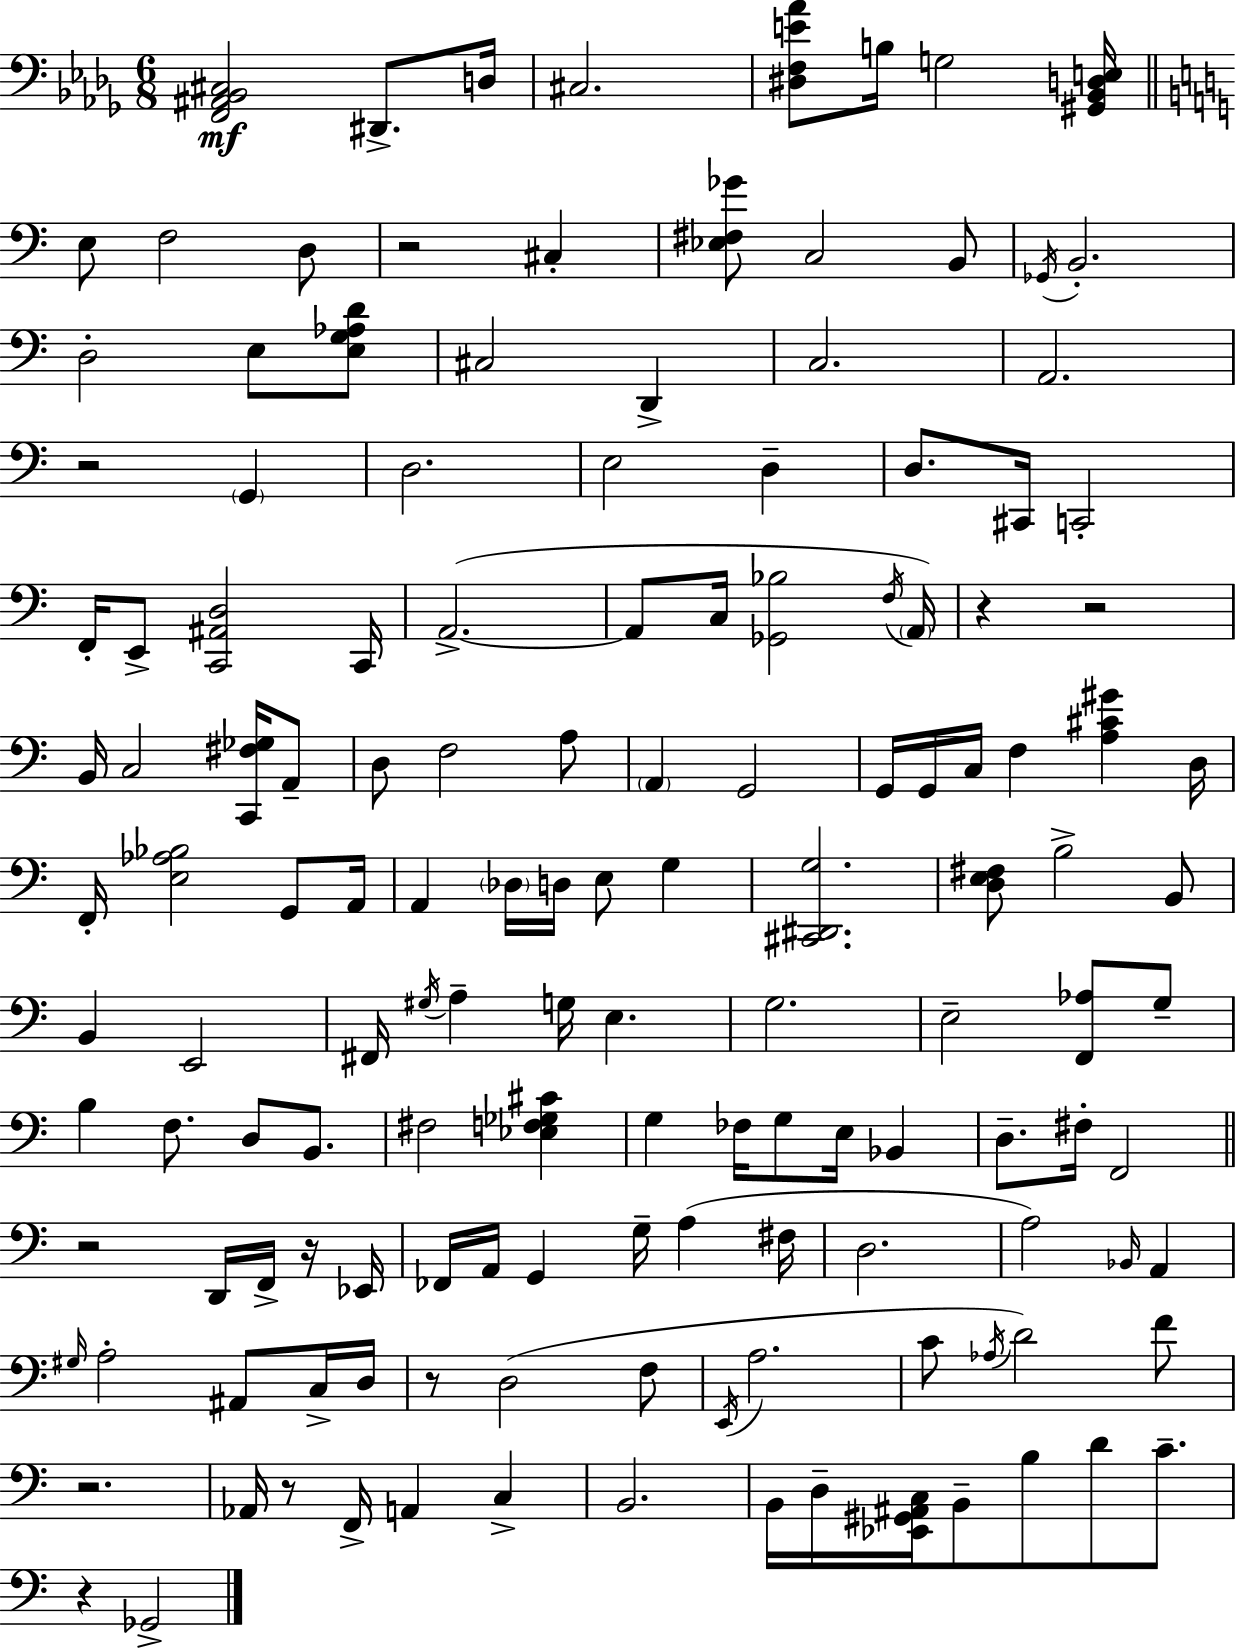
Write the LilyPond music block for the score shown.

{
  \clef bass
  \numericTimeSignature
  \time 6/8
  \key bes \minor
  <f, ais, bes, cis>2\mf dis,8.-> d16 | cis2. | <dis f e' aes'>8 b16 g2 <gis, bes, d e>16 | \bar "||" \break \key a \minor e8 f2 d8 | r2 cis4-. | <ees fis ges'>8 c2 b,8 | \acciaccatura { ges,16 } b,2.-. | \break d2-. e8 <e g aes d'>8 | cis2 d,4-> | c2. | a,2. | \break r2 \parenthesize g,4 | d2. | e2 d4-- | d8. cis,16 c,2-. | \break f,16-. e,8-> <c, ais, d>2 c,16 | a,2.->~( | a,8 c16 <ges, bes>2 \acciaccatura { f16 } \parenthesize a,16) | r4 r2 | \break b,16 c2 <c, fis ges>16 a,8-- | d8 f2 a8 | \parenthesize a,4 g,2 | g,16 g,16 c16 f4 <a cis' gis'>4 d16 | \break f,16-. <e aes bes>2 g,8 a,16 | a,4 \parenthesize des16 d16 e8 g4 | <cis, dis, g>2. | <d e fis>8 b2-> b,8 | \break b,4 e,2 | fis,16 \acciaccatura { gis16 } a4-- g16 e4. | g2. | e2-- <f, aes>8 g8-- | \break b4 f8. d8 b,8. | fis2 <ees f ges cis'>4 | g4 fes16 g8 e16 bes,4 | d8.-- fis16-. f,2 | \break \bar "||" \break \key a \minor r2 d,16 f,16-> r16 ees,16 | fes,16 a,16 g,4 g16-- a4( fis16 | d2. | a2) \grace { bes,16 } a,4 | \break \grace { gis16 } a2-. ais,8 c16-> d16 | r8 d2( f8 | \acciaccatura { e,16 } a2. | c'8 \acciaccatura { aes16 }) d'2 f'8 | \break r2. | aes,16 r8 f,16-> a,4 c4-> | b,2. | b,16 d16-- <ees, gis, ais, c>16 b,8-- b8 d'8 c'8.-- | \break r4 ges,2-> | \bar "|."
}